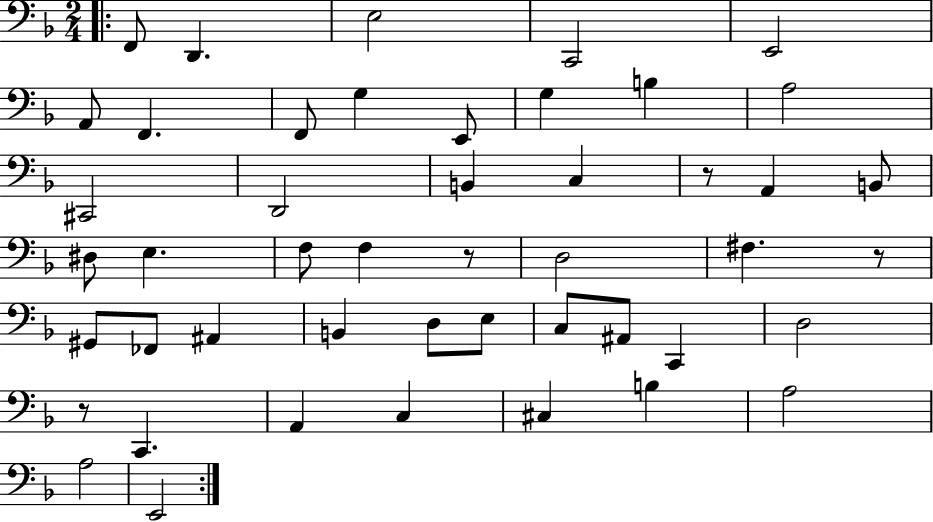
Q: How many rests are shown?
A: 4